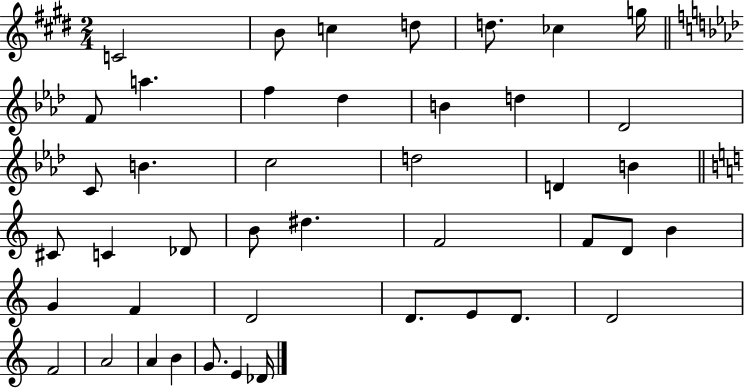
C4/h B4/e C5/q D5/e D5/e. Cb5/q G5/s F4/e A5/q. F5/q Db5/q B4/q D5/q Db4/h C4/e B4/q. C5/h D5/h D4/q B4/q C#4/e C4/q Db4/e B4/e D#5/q. F4/h F4/e D4/e B4/q G4/q F4/q D4/h D4/e. E4/e D4/e. D4/h F4/h A4/h A4/q B4/q G4/e. E4/q Db4/s